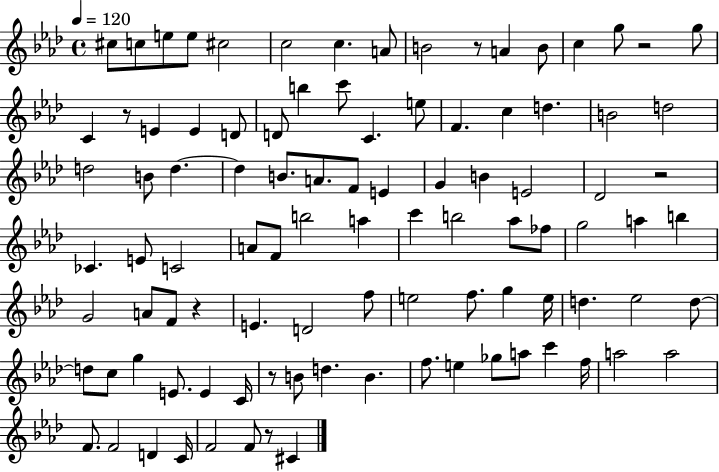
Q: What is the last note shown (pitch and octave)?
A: C#4